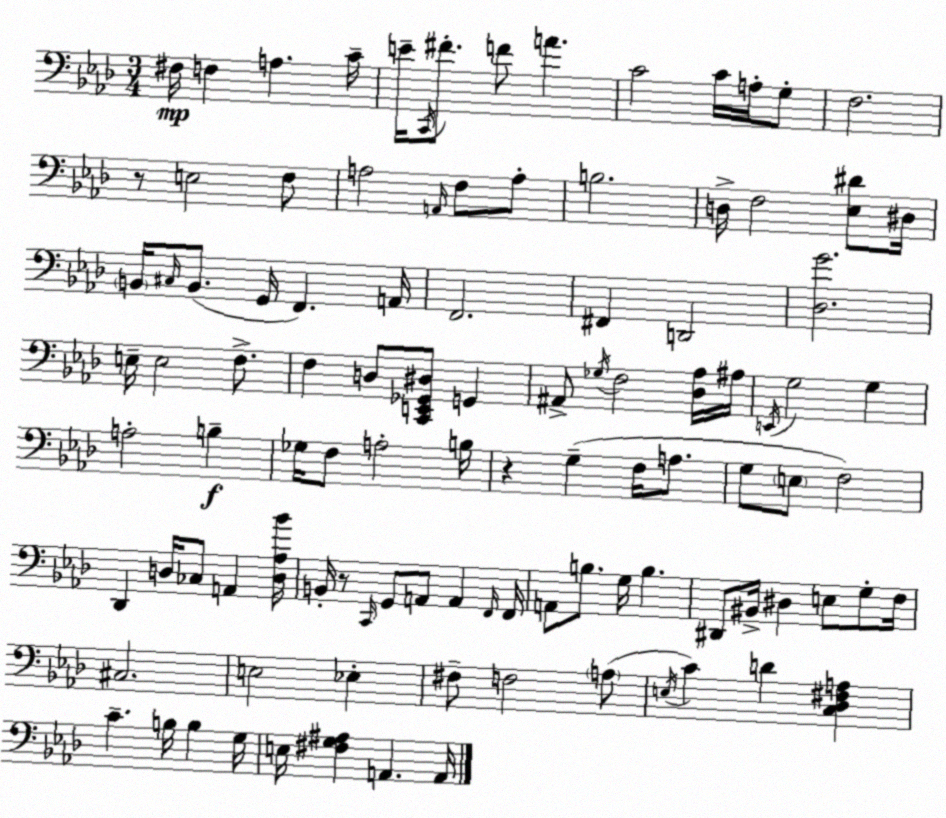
X:1
T:
M:3/4
L:1/8
K:Ab clef=bass
!mp!^F,/2 =F,2 =A,3 !tenuto!C/2 | !tenuto!=E/2 {/C,,/2} .^F3/2 =F =A3 | C4 C/2 .=A,/2 .G, | F,6 |
z =E,4 F, | =A,4 {=A,,/2} F, .=A, | =B,6 | !accent!=D,/2 F,4 [E,^D] ^D,/2 |
=B,,/2 {^C,/2} (=B,,3/2 G,,/2 F,,3) =A,,/2 | F,,6 | ^F,,2 =D,,4 | [D,G]6 |
!tenuto!=E,/2 =E,4 !accent!F,3/2 | F,2 =D, [C,,=E,,_G,,^D,] =G,,2 | !accent!^A,, {/_G,/2} F,4 [D,_A,]/2 ^A,/2 | {/=E,,/2} G,4 G,2 |
.=A,4 !f!!tenuto!=B,2 | _G,/2 F, .=A,4 =B,/2 | z2 (!tenuto!G,2 F,/2 =A,3/2 | G, =E, F,4) |
D,,2 =D,/2 _C, =A,,2 [=D,_A,B]/2 | .=B,,/2 z {C,,/2} G,, =A,, =A,,2 {F,,/2} F,,/2 | =A,, =B,3/2 G,/2 =B,3 | ^D,, !accent!^B,,/2 ^D,2 =E, .G, F,/2 |
^C,6 | =E,4 ._E,2 | !tenuto!^F, =F,4 (=A, | {/=E,/2} C2) =D2 [C,_D,^F,=A,]2 |
!tenuto!C3 =B,/2 =B,2 G,/2 | =E,/2 [^F,G,^A,]2 =A,,3 =A,,/2 |]